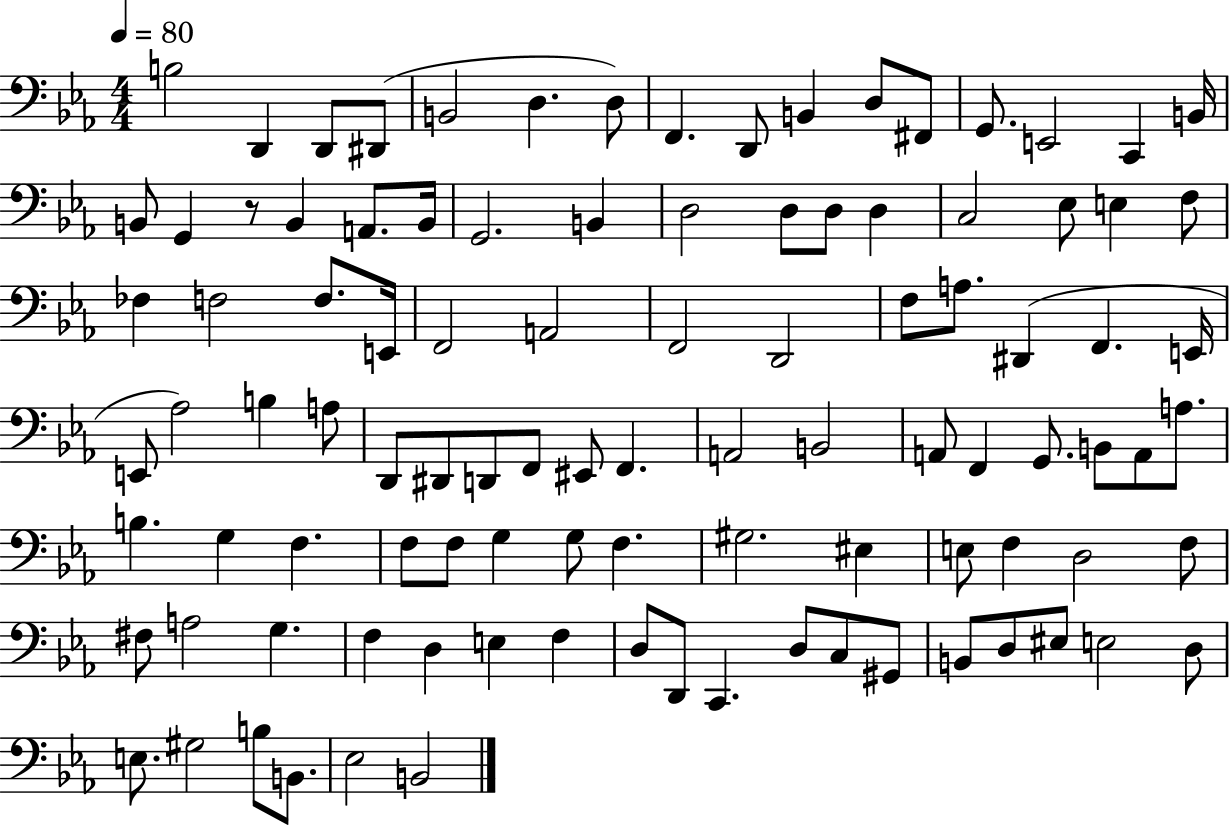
{
  \clef bass
  \numericTimeSignature
  \time 4/4
  \key ees \major
  \tempo 4 = 80
  b2 d,4 d,8 dis,8( | b,2 d4. d8) | f,4. d,8 b,4 d8 fis,8 | g,8. e,2 c,4 b,16 | \break b,8 g,4 r8 b,4 a,8. b,16 | g,2. b,4 | d2 d8 d8 d4 | c2 ees8 e4 f8 | \break fes4 f2 f8. e,16 | f,2 a,2 | f,2 d,2 | f8 a8. dis,4( f,4. e,16 | \break e,8 aes2) b4 a8 | d,8 dis,8 d,8 f,8 eis,8 f,4. | a,2 b,2 | a,8 f,4 g,8. b,8 a,8 a8. | \break b4. g4 f4. | f8 f8 g4 g8 f4. | gis2. eis4 | e8 f4 d2 f8 | \break fis8 a2 g4. | f4 d4 e4 f4 | d8 d,8 c,4. d8 c8 gis,8 | b,8 d8 eis8 e2 d8 | \break e8. gis2 b8 b,8. | ees2 b,2 | \bar "|."
}